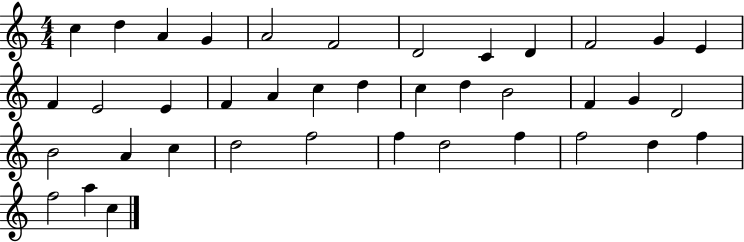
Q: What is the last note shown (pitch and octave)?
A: C5